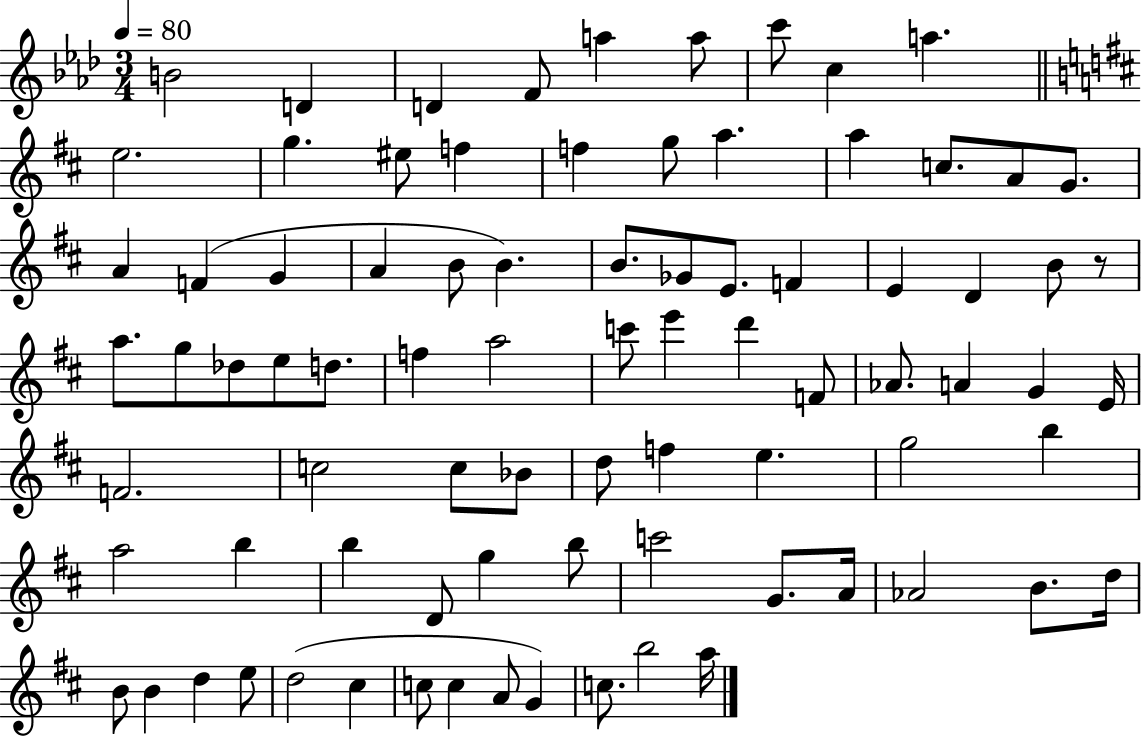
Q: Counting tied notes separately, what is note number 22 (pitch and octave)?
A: F4